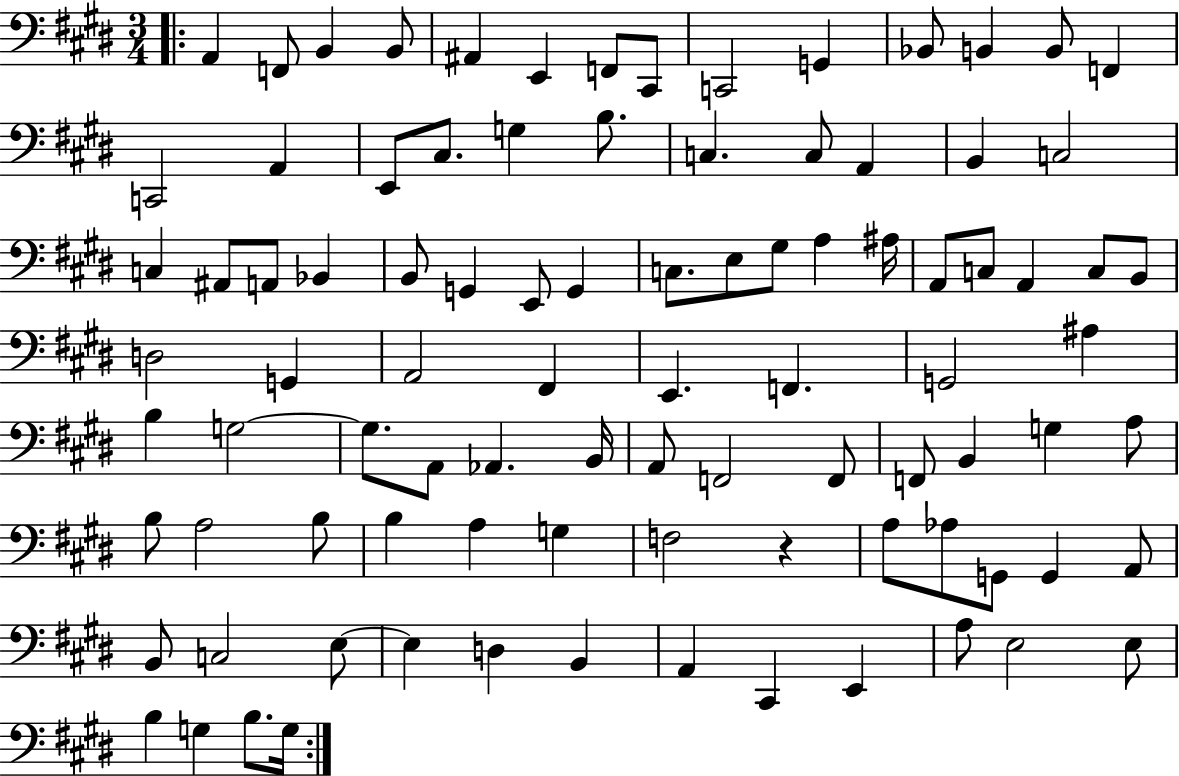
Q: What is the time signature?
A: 3/4